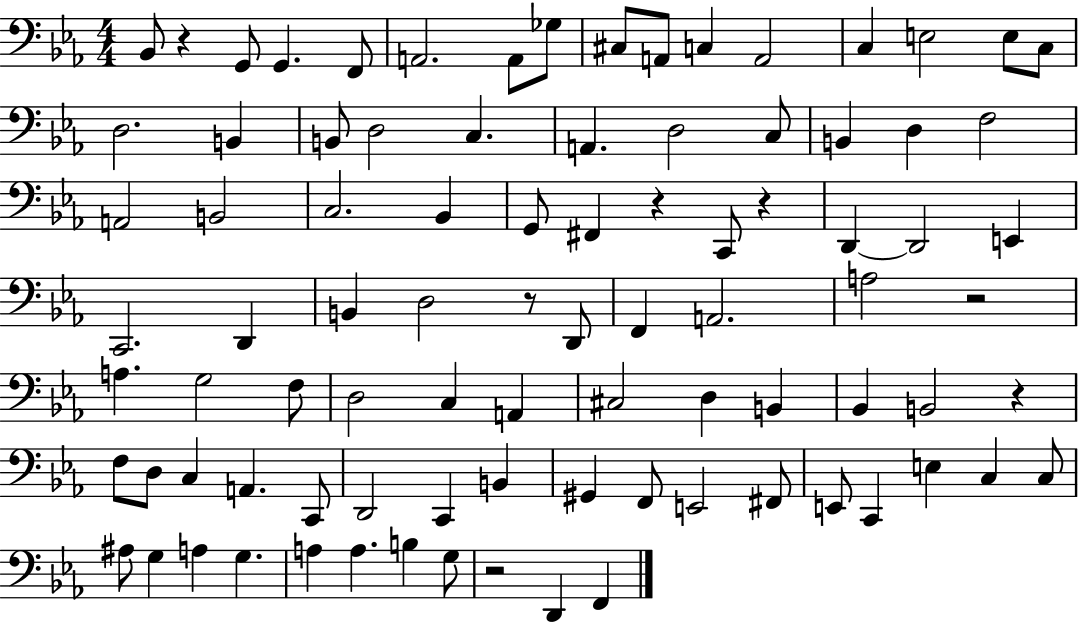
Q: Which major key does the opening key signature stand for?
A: Eb major